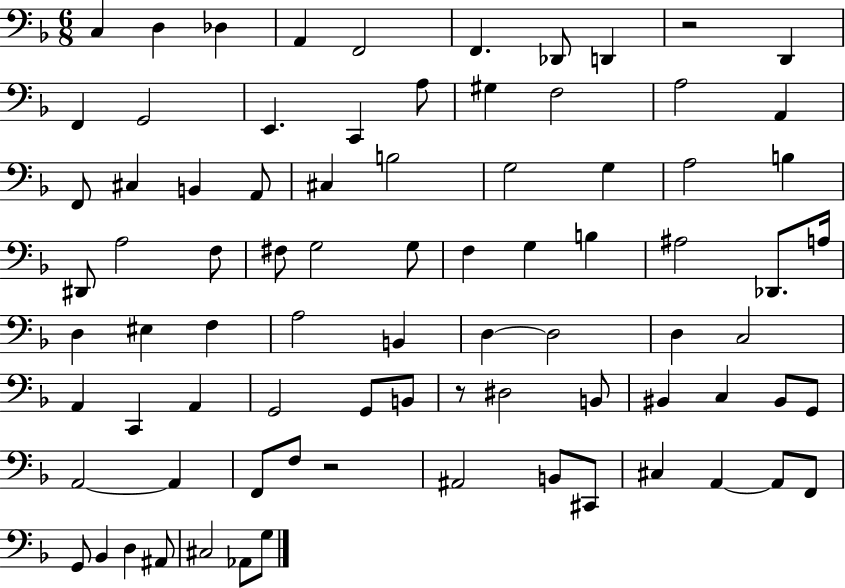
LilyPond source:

{
  \clef bass
  \numericTimeSignature
  \time 6/8
  \key f \major
  c4 d4 des4 | a,4 f,2 | f,4. des,8 d,4 | r2 d,4 | \break f,4 g,2 | e,4. c,4 a8 | gis4 f2 | a2 a,4 | \break f,8 cis4 b,4 a,8 | cis4 b2 | g2 g4 | a2 b4 | \break dis,8 a2 f8 | fis8 g2 g8 | f4 g4 b4 | ais2 des,8. a16 | \break d4 eis4 f4 | a2 b,4 | d4~ d2 | d4 c2 | \break a,4 c,4 a,4 | g,2 g,8 b,8 | r8 dis2 b,8 | bis,4 c4 bis,8 g,8 | \break a,2~ a,4 | f,8 f8 r2 | ais,2 b,8 cis,8 | cis4 a,4~ a,8 f,8 | \break g,8 bes,4 d4 ais,8 | cis2 aes,8 g8 | \bar "|."
}